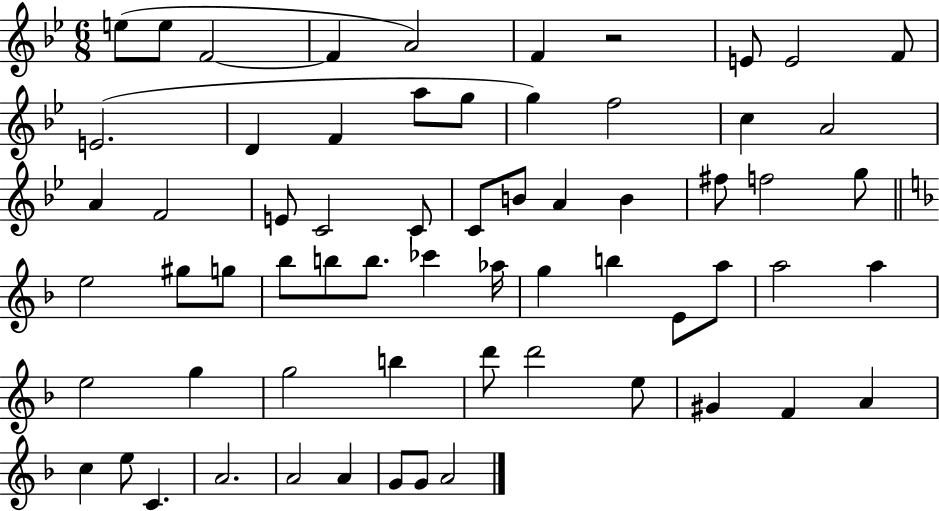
X:1
T:
M:6/8
L:1/8
K:Bb
(=e =e F4- | F2 A4) | F2 z4 | =E =E4 F |
(=E6 | D2 F2 a g | g2) f4 | c2 A4 |
A2 F4 | =E C4 C | C =B A2 =B2 | ^f =f4 g ||
K:F
e4 ^g =g | b =b =b3/2 _c'2 _a/2 | g2 =b2 E a | a4 a2 |
e4 g2 | g4 =b2 | d' d'4 e | ^G2 F2 A2 |
c2 e C3 | A6 | A4 A2 | G G A4 |]